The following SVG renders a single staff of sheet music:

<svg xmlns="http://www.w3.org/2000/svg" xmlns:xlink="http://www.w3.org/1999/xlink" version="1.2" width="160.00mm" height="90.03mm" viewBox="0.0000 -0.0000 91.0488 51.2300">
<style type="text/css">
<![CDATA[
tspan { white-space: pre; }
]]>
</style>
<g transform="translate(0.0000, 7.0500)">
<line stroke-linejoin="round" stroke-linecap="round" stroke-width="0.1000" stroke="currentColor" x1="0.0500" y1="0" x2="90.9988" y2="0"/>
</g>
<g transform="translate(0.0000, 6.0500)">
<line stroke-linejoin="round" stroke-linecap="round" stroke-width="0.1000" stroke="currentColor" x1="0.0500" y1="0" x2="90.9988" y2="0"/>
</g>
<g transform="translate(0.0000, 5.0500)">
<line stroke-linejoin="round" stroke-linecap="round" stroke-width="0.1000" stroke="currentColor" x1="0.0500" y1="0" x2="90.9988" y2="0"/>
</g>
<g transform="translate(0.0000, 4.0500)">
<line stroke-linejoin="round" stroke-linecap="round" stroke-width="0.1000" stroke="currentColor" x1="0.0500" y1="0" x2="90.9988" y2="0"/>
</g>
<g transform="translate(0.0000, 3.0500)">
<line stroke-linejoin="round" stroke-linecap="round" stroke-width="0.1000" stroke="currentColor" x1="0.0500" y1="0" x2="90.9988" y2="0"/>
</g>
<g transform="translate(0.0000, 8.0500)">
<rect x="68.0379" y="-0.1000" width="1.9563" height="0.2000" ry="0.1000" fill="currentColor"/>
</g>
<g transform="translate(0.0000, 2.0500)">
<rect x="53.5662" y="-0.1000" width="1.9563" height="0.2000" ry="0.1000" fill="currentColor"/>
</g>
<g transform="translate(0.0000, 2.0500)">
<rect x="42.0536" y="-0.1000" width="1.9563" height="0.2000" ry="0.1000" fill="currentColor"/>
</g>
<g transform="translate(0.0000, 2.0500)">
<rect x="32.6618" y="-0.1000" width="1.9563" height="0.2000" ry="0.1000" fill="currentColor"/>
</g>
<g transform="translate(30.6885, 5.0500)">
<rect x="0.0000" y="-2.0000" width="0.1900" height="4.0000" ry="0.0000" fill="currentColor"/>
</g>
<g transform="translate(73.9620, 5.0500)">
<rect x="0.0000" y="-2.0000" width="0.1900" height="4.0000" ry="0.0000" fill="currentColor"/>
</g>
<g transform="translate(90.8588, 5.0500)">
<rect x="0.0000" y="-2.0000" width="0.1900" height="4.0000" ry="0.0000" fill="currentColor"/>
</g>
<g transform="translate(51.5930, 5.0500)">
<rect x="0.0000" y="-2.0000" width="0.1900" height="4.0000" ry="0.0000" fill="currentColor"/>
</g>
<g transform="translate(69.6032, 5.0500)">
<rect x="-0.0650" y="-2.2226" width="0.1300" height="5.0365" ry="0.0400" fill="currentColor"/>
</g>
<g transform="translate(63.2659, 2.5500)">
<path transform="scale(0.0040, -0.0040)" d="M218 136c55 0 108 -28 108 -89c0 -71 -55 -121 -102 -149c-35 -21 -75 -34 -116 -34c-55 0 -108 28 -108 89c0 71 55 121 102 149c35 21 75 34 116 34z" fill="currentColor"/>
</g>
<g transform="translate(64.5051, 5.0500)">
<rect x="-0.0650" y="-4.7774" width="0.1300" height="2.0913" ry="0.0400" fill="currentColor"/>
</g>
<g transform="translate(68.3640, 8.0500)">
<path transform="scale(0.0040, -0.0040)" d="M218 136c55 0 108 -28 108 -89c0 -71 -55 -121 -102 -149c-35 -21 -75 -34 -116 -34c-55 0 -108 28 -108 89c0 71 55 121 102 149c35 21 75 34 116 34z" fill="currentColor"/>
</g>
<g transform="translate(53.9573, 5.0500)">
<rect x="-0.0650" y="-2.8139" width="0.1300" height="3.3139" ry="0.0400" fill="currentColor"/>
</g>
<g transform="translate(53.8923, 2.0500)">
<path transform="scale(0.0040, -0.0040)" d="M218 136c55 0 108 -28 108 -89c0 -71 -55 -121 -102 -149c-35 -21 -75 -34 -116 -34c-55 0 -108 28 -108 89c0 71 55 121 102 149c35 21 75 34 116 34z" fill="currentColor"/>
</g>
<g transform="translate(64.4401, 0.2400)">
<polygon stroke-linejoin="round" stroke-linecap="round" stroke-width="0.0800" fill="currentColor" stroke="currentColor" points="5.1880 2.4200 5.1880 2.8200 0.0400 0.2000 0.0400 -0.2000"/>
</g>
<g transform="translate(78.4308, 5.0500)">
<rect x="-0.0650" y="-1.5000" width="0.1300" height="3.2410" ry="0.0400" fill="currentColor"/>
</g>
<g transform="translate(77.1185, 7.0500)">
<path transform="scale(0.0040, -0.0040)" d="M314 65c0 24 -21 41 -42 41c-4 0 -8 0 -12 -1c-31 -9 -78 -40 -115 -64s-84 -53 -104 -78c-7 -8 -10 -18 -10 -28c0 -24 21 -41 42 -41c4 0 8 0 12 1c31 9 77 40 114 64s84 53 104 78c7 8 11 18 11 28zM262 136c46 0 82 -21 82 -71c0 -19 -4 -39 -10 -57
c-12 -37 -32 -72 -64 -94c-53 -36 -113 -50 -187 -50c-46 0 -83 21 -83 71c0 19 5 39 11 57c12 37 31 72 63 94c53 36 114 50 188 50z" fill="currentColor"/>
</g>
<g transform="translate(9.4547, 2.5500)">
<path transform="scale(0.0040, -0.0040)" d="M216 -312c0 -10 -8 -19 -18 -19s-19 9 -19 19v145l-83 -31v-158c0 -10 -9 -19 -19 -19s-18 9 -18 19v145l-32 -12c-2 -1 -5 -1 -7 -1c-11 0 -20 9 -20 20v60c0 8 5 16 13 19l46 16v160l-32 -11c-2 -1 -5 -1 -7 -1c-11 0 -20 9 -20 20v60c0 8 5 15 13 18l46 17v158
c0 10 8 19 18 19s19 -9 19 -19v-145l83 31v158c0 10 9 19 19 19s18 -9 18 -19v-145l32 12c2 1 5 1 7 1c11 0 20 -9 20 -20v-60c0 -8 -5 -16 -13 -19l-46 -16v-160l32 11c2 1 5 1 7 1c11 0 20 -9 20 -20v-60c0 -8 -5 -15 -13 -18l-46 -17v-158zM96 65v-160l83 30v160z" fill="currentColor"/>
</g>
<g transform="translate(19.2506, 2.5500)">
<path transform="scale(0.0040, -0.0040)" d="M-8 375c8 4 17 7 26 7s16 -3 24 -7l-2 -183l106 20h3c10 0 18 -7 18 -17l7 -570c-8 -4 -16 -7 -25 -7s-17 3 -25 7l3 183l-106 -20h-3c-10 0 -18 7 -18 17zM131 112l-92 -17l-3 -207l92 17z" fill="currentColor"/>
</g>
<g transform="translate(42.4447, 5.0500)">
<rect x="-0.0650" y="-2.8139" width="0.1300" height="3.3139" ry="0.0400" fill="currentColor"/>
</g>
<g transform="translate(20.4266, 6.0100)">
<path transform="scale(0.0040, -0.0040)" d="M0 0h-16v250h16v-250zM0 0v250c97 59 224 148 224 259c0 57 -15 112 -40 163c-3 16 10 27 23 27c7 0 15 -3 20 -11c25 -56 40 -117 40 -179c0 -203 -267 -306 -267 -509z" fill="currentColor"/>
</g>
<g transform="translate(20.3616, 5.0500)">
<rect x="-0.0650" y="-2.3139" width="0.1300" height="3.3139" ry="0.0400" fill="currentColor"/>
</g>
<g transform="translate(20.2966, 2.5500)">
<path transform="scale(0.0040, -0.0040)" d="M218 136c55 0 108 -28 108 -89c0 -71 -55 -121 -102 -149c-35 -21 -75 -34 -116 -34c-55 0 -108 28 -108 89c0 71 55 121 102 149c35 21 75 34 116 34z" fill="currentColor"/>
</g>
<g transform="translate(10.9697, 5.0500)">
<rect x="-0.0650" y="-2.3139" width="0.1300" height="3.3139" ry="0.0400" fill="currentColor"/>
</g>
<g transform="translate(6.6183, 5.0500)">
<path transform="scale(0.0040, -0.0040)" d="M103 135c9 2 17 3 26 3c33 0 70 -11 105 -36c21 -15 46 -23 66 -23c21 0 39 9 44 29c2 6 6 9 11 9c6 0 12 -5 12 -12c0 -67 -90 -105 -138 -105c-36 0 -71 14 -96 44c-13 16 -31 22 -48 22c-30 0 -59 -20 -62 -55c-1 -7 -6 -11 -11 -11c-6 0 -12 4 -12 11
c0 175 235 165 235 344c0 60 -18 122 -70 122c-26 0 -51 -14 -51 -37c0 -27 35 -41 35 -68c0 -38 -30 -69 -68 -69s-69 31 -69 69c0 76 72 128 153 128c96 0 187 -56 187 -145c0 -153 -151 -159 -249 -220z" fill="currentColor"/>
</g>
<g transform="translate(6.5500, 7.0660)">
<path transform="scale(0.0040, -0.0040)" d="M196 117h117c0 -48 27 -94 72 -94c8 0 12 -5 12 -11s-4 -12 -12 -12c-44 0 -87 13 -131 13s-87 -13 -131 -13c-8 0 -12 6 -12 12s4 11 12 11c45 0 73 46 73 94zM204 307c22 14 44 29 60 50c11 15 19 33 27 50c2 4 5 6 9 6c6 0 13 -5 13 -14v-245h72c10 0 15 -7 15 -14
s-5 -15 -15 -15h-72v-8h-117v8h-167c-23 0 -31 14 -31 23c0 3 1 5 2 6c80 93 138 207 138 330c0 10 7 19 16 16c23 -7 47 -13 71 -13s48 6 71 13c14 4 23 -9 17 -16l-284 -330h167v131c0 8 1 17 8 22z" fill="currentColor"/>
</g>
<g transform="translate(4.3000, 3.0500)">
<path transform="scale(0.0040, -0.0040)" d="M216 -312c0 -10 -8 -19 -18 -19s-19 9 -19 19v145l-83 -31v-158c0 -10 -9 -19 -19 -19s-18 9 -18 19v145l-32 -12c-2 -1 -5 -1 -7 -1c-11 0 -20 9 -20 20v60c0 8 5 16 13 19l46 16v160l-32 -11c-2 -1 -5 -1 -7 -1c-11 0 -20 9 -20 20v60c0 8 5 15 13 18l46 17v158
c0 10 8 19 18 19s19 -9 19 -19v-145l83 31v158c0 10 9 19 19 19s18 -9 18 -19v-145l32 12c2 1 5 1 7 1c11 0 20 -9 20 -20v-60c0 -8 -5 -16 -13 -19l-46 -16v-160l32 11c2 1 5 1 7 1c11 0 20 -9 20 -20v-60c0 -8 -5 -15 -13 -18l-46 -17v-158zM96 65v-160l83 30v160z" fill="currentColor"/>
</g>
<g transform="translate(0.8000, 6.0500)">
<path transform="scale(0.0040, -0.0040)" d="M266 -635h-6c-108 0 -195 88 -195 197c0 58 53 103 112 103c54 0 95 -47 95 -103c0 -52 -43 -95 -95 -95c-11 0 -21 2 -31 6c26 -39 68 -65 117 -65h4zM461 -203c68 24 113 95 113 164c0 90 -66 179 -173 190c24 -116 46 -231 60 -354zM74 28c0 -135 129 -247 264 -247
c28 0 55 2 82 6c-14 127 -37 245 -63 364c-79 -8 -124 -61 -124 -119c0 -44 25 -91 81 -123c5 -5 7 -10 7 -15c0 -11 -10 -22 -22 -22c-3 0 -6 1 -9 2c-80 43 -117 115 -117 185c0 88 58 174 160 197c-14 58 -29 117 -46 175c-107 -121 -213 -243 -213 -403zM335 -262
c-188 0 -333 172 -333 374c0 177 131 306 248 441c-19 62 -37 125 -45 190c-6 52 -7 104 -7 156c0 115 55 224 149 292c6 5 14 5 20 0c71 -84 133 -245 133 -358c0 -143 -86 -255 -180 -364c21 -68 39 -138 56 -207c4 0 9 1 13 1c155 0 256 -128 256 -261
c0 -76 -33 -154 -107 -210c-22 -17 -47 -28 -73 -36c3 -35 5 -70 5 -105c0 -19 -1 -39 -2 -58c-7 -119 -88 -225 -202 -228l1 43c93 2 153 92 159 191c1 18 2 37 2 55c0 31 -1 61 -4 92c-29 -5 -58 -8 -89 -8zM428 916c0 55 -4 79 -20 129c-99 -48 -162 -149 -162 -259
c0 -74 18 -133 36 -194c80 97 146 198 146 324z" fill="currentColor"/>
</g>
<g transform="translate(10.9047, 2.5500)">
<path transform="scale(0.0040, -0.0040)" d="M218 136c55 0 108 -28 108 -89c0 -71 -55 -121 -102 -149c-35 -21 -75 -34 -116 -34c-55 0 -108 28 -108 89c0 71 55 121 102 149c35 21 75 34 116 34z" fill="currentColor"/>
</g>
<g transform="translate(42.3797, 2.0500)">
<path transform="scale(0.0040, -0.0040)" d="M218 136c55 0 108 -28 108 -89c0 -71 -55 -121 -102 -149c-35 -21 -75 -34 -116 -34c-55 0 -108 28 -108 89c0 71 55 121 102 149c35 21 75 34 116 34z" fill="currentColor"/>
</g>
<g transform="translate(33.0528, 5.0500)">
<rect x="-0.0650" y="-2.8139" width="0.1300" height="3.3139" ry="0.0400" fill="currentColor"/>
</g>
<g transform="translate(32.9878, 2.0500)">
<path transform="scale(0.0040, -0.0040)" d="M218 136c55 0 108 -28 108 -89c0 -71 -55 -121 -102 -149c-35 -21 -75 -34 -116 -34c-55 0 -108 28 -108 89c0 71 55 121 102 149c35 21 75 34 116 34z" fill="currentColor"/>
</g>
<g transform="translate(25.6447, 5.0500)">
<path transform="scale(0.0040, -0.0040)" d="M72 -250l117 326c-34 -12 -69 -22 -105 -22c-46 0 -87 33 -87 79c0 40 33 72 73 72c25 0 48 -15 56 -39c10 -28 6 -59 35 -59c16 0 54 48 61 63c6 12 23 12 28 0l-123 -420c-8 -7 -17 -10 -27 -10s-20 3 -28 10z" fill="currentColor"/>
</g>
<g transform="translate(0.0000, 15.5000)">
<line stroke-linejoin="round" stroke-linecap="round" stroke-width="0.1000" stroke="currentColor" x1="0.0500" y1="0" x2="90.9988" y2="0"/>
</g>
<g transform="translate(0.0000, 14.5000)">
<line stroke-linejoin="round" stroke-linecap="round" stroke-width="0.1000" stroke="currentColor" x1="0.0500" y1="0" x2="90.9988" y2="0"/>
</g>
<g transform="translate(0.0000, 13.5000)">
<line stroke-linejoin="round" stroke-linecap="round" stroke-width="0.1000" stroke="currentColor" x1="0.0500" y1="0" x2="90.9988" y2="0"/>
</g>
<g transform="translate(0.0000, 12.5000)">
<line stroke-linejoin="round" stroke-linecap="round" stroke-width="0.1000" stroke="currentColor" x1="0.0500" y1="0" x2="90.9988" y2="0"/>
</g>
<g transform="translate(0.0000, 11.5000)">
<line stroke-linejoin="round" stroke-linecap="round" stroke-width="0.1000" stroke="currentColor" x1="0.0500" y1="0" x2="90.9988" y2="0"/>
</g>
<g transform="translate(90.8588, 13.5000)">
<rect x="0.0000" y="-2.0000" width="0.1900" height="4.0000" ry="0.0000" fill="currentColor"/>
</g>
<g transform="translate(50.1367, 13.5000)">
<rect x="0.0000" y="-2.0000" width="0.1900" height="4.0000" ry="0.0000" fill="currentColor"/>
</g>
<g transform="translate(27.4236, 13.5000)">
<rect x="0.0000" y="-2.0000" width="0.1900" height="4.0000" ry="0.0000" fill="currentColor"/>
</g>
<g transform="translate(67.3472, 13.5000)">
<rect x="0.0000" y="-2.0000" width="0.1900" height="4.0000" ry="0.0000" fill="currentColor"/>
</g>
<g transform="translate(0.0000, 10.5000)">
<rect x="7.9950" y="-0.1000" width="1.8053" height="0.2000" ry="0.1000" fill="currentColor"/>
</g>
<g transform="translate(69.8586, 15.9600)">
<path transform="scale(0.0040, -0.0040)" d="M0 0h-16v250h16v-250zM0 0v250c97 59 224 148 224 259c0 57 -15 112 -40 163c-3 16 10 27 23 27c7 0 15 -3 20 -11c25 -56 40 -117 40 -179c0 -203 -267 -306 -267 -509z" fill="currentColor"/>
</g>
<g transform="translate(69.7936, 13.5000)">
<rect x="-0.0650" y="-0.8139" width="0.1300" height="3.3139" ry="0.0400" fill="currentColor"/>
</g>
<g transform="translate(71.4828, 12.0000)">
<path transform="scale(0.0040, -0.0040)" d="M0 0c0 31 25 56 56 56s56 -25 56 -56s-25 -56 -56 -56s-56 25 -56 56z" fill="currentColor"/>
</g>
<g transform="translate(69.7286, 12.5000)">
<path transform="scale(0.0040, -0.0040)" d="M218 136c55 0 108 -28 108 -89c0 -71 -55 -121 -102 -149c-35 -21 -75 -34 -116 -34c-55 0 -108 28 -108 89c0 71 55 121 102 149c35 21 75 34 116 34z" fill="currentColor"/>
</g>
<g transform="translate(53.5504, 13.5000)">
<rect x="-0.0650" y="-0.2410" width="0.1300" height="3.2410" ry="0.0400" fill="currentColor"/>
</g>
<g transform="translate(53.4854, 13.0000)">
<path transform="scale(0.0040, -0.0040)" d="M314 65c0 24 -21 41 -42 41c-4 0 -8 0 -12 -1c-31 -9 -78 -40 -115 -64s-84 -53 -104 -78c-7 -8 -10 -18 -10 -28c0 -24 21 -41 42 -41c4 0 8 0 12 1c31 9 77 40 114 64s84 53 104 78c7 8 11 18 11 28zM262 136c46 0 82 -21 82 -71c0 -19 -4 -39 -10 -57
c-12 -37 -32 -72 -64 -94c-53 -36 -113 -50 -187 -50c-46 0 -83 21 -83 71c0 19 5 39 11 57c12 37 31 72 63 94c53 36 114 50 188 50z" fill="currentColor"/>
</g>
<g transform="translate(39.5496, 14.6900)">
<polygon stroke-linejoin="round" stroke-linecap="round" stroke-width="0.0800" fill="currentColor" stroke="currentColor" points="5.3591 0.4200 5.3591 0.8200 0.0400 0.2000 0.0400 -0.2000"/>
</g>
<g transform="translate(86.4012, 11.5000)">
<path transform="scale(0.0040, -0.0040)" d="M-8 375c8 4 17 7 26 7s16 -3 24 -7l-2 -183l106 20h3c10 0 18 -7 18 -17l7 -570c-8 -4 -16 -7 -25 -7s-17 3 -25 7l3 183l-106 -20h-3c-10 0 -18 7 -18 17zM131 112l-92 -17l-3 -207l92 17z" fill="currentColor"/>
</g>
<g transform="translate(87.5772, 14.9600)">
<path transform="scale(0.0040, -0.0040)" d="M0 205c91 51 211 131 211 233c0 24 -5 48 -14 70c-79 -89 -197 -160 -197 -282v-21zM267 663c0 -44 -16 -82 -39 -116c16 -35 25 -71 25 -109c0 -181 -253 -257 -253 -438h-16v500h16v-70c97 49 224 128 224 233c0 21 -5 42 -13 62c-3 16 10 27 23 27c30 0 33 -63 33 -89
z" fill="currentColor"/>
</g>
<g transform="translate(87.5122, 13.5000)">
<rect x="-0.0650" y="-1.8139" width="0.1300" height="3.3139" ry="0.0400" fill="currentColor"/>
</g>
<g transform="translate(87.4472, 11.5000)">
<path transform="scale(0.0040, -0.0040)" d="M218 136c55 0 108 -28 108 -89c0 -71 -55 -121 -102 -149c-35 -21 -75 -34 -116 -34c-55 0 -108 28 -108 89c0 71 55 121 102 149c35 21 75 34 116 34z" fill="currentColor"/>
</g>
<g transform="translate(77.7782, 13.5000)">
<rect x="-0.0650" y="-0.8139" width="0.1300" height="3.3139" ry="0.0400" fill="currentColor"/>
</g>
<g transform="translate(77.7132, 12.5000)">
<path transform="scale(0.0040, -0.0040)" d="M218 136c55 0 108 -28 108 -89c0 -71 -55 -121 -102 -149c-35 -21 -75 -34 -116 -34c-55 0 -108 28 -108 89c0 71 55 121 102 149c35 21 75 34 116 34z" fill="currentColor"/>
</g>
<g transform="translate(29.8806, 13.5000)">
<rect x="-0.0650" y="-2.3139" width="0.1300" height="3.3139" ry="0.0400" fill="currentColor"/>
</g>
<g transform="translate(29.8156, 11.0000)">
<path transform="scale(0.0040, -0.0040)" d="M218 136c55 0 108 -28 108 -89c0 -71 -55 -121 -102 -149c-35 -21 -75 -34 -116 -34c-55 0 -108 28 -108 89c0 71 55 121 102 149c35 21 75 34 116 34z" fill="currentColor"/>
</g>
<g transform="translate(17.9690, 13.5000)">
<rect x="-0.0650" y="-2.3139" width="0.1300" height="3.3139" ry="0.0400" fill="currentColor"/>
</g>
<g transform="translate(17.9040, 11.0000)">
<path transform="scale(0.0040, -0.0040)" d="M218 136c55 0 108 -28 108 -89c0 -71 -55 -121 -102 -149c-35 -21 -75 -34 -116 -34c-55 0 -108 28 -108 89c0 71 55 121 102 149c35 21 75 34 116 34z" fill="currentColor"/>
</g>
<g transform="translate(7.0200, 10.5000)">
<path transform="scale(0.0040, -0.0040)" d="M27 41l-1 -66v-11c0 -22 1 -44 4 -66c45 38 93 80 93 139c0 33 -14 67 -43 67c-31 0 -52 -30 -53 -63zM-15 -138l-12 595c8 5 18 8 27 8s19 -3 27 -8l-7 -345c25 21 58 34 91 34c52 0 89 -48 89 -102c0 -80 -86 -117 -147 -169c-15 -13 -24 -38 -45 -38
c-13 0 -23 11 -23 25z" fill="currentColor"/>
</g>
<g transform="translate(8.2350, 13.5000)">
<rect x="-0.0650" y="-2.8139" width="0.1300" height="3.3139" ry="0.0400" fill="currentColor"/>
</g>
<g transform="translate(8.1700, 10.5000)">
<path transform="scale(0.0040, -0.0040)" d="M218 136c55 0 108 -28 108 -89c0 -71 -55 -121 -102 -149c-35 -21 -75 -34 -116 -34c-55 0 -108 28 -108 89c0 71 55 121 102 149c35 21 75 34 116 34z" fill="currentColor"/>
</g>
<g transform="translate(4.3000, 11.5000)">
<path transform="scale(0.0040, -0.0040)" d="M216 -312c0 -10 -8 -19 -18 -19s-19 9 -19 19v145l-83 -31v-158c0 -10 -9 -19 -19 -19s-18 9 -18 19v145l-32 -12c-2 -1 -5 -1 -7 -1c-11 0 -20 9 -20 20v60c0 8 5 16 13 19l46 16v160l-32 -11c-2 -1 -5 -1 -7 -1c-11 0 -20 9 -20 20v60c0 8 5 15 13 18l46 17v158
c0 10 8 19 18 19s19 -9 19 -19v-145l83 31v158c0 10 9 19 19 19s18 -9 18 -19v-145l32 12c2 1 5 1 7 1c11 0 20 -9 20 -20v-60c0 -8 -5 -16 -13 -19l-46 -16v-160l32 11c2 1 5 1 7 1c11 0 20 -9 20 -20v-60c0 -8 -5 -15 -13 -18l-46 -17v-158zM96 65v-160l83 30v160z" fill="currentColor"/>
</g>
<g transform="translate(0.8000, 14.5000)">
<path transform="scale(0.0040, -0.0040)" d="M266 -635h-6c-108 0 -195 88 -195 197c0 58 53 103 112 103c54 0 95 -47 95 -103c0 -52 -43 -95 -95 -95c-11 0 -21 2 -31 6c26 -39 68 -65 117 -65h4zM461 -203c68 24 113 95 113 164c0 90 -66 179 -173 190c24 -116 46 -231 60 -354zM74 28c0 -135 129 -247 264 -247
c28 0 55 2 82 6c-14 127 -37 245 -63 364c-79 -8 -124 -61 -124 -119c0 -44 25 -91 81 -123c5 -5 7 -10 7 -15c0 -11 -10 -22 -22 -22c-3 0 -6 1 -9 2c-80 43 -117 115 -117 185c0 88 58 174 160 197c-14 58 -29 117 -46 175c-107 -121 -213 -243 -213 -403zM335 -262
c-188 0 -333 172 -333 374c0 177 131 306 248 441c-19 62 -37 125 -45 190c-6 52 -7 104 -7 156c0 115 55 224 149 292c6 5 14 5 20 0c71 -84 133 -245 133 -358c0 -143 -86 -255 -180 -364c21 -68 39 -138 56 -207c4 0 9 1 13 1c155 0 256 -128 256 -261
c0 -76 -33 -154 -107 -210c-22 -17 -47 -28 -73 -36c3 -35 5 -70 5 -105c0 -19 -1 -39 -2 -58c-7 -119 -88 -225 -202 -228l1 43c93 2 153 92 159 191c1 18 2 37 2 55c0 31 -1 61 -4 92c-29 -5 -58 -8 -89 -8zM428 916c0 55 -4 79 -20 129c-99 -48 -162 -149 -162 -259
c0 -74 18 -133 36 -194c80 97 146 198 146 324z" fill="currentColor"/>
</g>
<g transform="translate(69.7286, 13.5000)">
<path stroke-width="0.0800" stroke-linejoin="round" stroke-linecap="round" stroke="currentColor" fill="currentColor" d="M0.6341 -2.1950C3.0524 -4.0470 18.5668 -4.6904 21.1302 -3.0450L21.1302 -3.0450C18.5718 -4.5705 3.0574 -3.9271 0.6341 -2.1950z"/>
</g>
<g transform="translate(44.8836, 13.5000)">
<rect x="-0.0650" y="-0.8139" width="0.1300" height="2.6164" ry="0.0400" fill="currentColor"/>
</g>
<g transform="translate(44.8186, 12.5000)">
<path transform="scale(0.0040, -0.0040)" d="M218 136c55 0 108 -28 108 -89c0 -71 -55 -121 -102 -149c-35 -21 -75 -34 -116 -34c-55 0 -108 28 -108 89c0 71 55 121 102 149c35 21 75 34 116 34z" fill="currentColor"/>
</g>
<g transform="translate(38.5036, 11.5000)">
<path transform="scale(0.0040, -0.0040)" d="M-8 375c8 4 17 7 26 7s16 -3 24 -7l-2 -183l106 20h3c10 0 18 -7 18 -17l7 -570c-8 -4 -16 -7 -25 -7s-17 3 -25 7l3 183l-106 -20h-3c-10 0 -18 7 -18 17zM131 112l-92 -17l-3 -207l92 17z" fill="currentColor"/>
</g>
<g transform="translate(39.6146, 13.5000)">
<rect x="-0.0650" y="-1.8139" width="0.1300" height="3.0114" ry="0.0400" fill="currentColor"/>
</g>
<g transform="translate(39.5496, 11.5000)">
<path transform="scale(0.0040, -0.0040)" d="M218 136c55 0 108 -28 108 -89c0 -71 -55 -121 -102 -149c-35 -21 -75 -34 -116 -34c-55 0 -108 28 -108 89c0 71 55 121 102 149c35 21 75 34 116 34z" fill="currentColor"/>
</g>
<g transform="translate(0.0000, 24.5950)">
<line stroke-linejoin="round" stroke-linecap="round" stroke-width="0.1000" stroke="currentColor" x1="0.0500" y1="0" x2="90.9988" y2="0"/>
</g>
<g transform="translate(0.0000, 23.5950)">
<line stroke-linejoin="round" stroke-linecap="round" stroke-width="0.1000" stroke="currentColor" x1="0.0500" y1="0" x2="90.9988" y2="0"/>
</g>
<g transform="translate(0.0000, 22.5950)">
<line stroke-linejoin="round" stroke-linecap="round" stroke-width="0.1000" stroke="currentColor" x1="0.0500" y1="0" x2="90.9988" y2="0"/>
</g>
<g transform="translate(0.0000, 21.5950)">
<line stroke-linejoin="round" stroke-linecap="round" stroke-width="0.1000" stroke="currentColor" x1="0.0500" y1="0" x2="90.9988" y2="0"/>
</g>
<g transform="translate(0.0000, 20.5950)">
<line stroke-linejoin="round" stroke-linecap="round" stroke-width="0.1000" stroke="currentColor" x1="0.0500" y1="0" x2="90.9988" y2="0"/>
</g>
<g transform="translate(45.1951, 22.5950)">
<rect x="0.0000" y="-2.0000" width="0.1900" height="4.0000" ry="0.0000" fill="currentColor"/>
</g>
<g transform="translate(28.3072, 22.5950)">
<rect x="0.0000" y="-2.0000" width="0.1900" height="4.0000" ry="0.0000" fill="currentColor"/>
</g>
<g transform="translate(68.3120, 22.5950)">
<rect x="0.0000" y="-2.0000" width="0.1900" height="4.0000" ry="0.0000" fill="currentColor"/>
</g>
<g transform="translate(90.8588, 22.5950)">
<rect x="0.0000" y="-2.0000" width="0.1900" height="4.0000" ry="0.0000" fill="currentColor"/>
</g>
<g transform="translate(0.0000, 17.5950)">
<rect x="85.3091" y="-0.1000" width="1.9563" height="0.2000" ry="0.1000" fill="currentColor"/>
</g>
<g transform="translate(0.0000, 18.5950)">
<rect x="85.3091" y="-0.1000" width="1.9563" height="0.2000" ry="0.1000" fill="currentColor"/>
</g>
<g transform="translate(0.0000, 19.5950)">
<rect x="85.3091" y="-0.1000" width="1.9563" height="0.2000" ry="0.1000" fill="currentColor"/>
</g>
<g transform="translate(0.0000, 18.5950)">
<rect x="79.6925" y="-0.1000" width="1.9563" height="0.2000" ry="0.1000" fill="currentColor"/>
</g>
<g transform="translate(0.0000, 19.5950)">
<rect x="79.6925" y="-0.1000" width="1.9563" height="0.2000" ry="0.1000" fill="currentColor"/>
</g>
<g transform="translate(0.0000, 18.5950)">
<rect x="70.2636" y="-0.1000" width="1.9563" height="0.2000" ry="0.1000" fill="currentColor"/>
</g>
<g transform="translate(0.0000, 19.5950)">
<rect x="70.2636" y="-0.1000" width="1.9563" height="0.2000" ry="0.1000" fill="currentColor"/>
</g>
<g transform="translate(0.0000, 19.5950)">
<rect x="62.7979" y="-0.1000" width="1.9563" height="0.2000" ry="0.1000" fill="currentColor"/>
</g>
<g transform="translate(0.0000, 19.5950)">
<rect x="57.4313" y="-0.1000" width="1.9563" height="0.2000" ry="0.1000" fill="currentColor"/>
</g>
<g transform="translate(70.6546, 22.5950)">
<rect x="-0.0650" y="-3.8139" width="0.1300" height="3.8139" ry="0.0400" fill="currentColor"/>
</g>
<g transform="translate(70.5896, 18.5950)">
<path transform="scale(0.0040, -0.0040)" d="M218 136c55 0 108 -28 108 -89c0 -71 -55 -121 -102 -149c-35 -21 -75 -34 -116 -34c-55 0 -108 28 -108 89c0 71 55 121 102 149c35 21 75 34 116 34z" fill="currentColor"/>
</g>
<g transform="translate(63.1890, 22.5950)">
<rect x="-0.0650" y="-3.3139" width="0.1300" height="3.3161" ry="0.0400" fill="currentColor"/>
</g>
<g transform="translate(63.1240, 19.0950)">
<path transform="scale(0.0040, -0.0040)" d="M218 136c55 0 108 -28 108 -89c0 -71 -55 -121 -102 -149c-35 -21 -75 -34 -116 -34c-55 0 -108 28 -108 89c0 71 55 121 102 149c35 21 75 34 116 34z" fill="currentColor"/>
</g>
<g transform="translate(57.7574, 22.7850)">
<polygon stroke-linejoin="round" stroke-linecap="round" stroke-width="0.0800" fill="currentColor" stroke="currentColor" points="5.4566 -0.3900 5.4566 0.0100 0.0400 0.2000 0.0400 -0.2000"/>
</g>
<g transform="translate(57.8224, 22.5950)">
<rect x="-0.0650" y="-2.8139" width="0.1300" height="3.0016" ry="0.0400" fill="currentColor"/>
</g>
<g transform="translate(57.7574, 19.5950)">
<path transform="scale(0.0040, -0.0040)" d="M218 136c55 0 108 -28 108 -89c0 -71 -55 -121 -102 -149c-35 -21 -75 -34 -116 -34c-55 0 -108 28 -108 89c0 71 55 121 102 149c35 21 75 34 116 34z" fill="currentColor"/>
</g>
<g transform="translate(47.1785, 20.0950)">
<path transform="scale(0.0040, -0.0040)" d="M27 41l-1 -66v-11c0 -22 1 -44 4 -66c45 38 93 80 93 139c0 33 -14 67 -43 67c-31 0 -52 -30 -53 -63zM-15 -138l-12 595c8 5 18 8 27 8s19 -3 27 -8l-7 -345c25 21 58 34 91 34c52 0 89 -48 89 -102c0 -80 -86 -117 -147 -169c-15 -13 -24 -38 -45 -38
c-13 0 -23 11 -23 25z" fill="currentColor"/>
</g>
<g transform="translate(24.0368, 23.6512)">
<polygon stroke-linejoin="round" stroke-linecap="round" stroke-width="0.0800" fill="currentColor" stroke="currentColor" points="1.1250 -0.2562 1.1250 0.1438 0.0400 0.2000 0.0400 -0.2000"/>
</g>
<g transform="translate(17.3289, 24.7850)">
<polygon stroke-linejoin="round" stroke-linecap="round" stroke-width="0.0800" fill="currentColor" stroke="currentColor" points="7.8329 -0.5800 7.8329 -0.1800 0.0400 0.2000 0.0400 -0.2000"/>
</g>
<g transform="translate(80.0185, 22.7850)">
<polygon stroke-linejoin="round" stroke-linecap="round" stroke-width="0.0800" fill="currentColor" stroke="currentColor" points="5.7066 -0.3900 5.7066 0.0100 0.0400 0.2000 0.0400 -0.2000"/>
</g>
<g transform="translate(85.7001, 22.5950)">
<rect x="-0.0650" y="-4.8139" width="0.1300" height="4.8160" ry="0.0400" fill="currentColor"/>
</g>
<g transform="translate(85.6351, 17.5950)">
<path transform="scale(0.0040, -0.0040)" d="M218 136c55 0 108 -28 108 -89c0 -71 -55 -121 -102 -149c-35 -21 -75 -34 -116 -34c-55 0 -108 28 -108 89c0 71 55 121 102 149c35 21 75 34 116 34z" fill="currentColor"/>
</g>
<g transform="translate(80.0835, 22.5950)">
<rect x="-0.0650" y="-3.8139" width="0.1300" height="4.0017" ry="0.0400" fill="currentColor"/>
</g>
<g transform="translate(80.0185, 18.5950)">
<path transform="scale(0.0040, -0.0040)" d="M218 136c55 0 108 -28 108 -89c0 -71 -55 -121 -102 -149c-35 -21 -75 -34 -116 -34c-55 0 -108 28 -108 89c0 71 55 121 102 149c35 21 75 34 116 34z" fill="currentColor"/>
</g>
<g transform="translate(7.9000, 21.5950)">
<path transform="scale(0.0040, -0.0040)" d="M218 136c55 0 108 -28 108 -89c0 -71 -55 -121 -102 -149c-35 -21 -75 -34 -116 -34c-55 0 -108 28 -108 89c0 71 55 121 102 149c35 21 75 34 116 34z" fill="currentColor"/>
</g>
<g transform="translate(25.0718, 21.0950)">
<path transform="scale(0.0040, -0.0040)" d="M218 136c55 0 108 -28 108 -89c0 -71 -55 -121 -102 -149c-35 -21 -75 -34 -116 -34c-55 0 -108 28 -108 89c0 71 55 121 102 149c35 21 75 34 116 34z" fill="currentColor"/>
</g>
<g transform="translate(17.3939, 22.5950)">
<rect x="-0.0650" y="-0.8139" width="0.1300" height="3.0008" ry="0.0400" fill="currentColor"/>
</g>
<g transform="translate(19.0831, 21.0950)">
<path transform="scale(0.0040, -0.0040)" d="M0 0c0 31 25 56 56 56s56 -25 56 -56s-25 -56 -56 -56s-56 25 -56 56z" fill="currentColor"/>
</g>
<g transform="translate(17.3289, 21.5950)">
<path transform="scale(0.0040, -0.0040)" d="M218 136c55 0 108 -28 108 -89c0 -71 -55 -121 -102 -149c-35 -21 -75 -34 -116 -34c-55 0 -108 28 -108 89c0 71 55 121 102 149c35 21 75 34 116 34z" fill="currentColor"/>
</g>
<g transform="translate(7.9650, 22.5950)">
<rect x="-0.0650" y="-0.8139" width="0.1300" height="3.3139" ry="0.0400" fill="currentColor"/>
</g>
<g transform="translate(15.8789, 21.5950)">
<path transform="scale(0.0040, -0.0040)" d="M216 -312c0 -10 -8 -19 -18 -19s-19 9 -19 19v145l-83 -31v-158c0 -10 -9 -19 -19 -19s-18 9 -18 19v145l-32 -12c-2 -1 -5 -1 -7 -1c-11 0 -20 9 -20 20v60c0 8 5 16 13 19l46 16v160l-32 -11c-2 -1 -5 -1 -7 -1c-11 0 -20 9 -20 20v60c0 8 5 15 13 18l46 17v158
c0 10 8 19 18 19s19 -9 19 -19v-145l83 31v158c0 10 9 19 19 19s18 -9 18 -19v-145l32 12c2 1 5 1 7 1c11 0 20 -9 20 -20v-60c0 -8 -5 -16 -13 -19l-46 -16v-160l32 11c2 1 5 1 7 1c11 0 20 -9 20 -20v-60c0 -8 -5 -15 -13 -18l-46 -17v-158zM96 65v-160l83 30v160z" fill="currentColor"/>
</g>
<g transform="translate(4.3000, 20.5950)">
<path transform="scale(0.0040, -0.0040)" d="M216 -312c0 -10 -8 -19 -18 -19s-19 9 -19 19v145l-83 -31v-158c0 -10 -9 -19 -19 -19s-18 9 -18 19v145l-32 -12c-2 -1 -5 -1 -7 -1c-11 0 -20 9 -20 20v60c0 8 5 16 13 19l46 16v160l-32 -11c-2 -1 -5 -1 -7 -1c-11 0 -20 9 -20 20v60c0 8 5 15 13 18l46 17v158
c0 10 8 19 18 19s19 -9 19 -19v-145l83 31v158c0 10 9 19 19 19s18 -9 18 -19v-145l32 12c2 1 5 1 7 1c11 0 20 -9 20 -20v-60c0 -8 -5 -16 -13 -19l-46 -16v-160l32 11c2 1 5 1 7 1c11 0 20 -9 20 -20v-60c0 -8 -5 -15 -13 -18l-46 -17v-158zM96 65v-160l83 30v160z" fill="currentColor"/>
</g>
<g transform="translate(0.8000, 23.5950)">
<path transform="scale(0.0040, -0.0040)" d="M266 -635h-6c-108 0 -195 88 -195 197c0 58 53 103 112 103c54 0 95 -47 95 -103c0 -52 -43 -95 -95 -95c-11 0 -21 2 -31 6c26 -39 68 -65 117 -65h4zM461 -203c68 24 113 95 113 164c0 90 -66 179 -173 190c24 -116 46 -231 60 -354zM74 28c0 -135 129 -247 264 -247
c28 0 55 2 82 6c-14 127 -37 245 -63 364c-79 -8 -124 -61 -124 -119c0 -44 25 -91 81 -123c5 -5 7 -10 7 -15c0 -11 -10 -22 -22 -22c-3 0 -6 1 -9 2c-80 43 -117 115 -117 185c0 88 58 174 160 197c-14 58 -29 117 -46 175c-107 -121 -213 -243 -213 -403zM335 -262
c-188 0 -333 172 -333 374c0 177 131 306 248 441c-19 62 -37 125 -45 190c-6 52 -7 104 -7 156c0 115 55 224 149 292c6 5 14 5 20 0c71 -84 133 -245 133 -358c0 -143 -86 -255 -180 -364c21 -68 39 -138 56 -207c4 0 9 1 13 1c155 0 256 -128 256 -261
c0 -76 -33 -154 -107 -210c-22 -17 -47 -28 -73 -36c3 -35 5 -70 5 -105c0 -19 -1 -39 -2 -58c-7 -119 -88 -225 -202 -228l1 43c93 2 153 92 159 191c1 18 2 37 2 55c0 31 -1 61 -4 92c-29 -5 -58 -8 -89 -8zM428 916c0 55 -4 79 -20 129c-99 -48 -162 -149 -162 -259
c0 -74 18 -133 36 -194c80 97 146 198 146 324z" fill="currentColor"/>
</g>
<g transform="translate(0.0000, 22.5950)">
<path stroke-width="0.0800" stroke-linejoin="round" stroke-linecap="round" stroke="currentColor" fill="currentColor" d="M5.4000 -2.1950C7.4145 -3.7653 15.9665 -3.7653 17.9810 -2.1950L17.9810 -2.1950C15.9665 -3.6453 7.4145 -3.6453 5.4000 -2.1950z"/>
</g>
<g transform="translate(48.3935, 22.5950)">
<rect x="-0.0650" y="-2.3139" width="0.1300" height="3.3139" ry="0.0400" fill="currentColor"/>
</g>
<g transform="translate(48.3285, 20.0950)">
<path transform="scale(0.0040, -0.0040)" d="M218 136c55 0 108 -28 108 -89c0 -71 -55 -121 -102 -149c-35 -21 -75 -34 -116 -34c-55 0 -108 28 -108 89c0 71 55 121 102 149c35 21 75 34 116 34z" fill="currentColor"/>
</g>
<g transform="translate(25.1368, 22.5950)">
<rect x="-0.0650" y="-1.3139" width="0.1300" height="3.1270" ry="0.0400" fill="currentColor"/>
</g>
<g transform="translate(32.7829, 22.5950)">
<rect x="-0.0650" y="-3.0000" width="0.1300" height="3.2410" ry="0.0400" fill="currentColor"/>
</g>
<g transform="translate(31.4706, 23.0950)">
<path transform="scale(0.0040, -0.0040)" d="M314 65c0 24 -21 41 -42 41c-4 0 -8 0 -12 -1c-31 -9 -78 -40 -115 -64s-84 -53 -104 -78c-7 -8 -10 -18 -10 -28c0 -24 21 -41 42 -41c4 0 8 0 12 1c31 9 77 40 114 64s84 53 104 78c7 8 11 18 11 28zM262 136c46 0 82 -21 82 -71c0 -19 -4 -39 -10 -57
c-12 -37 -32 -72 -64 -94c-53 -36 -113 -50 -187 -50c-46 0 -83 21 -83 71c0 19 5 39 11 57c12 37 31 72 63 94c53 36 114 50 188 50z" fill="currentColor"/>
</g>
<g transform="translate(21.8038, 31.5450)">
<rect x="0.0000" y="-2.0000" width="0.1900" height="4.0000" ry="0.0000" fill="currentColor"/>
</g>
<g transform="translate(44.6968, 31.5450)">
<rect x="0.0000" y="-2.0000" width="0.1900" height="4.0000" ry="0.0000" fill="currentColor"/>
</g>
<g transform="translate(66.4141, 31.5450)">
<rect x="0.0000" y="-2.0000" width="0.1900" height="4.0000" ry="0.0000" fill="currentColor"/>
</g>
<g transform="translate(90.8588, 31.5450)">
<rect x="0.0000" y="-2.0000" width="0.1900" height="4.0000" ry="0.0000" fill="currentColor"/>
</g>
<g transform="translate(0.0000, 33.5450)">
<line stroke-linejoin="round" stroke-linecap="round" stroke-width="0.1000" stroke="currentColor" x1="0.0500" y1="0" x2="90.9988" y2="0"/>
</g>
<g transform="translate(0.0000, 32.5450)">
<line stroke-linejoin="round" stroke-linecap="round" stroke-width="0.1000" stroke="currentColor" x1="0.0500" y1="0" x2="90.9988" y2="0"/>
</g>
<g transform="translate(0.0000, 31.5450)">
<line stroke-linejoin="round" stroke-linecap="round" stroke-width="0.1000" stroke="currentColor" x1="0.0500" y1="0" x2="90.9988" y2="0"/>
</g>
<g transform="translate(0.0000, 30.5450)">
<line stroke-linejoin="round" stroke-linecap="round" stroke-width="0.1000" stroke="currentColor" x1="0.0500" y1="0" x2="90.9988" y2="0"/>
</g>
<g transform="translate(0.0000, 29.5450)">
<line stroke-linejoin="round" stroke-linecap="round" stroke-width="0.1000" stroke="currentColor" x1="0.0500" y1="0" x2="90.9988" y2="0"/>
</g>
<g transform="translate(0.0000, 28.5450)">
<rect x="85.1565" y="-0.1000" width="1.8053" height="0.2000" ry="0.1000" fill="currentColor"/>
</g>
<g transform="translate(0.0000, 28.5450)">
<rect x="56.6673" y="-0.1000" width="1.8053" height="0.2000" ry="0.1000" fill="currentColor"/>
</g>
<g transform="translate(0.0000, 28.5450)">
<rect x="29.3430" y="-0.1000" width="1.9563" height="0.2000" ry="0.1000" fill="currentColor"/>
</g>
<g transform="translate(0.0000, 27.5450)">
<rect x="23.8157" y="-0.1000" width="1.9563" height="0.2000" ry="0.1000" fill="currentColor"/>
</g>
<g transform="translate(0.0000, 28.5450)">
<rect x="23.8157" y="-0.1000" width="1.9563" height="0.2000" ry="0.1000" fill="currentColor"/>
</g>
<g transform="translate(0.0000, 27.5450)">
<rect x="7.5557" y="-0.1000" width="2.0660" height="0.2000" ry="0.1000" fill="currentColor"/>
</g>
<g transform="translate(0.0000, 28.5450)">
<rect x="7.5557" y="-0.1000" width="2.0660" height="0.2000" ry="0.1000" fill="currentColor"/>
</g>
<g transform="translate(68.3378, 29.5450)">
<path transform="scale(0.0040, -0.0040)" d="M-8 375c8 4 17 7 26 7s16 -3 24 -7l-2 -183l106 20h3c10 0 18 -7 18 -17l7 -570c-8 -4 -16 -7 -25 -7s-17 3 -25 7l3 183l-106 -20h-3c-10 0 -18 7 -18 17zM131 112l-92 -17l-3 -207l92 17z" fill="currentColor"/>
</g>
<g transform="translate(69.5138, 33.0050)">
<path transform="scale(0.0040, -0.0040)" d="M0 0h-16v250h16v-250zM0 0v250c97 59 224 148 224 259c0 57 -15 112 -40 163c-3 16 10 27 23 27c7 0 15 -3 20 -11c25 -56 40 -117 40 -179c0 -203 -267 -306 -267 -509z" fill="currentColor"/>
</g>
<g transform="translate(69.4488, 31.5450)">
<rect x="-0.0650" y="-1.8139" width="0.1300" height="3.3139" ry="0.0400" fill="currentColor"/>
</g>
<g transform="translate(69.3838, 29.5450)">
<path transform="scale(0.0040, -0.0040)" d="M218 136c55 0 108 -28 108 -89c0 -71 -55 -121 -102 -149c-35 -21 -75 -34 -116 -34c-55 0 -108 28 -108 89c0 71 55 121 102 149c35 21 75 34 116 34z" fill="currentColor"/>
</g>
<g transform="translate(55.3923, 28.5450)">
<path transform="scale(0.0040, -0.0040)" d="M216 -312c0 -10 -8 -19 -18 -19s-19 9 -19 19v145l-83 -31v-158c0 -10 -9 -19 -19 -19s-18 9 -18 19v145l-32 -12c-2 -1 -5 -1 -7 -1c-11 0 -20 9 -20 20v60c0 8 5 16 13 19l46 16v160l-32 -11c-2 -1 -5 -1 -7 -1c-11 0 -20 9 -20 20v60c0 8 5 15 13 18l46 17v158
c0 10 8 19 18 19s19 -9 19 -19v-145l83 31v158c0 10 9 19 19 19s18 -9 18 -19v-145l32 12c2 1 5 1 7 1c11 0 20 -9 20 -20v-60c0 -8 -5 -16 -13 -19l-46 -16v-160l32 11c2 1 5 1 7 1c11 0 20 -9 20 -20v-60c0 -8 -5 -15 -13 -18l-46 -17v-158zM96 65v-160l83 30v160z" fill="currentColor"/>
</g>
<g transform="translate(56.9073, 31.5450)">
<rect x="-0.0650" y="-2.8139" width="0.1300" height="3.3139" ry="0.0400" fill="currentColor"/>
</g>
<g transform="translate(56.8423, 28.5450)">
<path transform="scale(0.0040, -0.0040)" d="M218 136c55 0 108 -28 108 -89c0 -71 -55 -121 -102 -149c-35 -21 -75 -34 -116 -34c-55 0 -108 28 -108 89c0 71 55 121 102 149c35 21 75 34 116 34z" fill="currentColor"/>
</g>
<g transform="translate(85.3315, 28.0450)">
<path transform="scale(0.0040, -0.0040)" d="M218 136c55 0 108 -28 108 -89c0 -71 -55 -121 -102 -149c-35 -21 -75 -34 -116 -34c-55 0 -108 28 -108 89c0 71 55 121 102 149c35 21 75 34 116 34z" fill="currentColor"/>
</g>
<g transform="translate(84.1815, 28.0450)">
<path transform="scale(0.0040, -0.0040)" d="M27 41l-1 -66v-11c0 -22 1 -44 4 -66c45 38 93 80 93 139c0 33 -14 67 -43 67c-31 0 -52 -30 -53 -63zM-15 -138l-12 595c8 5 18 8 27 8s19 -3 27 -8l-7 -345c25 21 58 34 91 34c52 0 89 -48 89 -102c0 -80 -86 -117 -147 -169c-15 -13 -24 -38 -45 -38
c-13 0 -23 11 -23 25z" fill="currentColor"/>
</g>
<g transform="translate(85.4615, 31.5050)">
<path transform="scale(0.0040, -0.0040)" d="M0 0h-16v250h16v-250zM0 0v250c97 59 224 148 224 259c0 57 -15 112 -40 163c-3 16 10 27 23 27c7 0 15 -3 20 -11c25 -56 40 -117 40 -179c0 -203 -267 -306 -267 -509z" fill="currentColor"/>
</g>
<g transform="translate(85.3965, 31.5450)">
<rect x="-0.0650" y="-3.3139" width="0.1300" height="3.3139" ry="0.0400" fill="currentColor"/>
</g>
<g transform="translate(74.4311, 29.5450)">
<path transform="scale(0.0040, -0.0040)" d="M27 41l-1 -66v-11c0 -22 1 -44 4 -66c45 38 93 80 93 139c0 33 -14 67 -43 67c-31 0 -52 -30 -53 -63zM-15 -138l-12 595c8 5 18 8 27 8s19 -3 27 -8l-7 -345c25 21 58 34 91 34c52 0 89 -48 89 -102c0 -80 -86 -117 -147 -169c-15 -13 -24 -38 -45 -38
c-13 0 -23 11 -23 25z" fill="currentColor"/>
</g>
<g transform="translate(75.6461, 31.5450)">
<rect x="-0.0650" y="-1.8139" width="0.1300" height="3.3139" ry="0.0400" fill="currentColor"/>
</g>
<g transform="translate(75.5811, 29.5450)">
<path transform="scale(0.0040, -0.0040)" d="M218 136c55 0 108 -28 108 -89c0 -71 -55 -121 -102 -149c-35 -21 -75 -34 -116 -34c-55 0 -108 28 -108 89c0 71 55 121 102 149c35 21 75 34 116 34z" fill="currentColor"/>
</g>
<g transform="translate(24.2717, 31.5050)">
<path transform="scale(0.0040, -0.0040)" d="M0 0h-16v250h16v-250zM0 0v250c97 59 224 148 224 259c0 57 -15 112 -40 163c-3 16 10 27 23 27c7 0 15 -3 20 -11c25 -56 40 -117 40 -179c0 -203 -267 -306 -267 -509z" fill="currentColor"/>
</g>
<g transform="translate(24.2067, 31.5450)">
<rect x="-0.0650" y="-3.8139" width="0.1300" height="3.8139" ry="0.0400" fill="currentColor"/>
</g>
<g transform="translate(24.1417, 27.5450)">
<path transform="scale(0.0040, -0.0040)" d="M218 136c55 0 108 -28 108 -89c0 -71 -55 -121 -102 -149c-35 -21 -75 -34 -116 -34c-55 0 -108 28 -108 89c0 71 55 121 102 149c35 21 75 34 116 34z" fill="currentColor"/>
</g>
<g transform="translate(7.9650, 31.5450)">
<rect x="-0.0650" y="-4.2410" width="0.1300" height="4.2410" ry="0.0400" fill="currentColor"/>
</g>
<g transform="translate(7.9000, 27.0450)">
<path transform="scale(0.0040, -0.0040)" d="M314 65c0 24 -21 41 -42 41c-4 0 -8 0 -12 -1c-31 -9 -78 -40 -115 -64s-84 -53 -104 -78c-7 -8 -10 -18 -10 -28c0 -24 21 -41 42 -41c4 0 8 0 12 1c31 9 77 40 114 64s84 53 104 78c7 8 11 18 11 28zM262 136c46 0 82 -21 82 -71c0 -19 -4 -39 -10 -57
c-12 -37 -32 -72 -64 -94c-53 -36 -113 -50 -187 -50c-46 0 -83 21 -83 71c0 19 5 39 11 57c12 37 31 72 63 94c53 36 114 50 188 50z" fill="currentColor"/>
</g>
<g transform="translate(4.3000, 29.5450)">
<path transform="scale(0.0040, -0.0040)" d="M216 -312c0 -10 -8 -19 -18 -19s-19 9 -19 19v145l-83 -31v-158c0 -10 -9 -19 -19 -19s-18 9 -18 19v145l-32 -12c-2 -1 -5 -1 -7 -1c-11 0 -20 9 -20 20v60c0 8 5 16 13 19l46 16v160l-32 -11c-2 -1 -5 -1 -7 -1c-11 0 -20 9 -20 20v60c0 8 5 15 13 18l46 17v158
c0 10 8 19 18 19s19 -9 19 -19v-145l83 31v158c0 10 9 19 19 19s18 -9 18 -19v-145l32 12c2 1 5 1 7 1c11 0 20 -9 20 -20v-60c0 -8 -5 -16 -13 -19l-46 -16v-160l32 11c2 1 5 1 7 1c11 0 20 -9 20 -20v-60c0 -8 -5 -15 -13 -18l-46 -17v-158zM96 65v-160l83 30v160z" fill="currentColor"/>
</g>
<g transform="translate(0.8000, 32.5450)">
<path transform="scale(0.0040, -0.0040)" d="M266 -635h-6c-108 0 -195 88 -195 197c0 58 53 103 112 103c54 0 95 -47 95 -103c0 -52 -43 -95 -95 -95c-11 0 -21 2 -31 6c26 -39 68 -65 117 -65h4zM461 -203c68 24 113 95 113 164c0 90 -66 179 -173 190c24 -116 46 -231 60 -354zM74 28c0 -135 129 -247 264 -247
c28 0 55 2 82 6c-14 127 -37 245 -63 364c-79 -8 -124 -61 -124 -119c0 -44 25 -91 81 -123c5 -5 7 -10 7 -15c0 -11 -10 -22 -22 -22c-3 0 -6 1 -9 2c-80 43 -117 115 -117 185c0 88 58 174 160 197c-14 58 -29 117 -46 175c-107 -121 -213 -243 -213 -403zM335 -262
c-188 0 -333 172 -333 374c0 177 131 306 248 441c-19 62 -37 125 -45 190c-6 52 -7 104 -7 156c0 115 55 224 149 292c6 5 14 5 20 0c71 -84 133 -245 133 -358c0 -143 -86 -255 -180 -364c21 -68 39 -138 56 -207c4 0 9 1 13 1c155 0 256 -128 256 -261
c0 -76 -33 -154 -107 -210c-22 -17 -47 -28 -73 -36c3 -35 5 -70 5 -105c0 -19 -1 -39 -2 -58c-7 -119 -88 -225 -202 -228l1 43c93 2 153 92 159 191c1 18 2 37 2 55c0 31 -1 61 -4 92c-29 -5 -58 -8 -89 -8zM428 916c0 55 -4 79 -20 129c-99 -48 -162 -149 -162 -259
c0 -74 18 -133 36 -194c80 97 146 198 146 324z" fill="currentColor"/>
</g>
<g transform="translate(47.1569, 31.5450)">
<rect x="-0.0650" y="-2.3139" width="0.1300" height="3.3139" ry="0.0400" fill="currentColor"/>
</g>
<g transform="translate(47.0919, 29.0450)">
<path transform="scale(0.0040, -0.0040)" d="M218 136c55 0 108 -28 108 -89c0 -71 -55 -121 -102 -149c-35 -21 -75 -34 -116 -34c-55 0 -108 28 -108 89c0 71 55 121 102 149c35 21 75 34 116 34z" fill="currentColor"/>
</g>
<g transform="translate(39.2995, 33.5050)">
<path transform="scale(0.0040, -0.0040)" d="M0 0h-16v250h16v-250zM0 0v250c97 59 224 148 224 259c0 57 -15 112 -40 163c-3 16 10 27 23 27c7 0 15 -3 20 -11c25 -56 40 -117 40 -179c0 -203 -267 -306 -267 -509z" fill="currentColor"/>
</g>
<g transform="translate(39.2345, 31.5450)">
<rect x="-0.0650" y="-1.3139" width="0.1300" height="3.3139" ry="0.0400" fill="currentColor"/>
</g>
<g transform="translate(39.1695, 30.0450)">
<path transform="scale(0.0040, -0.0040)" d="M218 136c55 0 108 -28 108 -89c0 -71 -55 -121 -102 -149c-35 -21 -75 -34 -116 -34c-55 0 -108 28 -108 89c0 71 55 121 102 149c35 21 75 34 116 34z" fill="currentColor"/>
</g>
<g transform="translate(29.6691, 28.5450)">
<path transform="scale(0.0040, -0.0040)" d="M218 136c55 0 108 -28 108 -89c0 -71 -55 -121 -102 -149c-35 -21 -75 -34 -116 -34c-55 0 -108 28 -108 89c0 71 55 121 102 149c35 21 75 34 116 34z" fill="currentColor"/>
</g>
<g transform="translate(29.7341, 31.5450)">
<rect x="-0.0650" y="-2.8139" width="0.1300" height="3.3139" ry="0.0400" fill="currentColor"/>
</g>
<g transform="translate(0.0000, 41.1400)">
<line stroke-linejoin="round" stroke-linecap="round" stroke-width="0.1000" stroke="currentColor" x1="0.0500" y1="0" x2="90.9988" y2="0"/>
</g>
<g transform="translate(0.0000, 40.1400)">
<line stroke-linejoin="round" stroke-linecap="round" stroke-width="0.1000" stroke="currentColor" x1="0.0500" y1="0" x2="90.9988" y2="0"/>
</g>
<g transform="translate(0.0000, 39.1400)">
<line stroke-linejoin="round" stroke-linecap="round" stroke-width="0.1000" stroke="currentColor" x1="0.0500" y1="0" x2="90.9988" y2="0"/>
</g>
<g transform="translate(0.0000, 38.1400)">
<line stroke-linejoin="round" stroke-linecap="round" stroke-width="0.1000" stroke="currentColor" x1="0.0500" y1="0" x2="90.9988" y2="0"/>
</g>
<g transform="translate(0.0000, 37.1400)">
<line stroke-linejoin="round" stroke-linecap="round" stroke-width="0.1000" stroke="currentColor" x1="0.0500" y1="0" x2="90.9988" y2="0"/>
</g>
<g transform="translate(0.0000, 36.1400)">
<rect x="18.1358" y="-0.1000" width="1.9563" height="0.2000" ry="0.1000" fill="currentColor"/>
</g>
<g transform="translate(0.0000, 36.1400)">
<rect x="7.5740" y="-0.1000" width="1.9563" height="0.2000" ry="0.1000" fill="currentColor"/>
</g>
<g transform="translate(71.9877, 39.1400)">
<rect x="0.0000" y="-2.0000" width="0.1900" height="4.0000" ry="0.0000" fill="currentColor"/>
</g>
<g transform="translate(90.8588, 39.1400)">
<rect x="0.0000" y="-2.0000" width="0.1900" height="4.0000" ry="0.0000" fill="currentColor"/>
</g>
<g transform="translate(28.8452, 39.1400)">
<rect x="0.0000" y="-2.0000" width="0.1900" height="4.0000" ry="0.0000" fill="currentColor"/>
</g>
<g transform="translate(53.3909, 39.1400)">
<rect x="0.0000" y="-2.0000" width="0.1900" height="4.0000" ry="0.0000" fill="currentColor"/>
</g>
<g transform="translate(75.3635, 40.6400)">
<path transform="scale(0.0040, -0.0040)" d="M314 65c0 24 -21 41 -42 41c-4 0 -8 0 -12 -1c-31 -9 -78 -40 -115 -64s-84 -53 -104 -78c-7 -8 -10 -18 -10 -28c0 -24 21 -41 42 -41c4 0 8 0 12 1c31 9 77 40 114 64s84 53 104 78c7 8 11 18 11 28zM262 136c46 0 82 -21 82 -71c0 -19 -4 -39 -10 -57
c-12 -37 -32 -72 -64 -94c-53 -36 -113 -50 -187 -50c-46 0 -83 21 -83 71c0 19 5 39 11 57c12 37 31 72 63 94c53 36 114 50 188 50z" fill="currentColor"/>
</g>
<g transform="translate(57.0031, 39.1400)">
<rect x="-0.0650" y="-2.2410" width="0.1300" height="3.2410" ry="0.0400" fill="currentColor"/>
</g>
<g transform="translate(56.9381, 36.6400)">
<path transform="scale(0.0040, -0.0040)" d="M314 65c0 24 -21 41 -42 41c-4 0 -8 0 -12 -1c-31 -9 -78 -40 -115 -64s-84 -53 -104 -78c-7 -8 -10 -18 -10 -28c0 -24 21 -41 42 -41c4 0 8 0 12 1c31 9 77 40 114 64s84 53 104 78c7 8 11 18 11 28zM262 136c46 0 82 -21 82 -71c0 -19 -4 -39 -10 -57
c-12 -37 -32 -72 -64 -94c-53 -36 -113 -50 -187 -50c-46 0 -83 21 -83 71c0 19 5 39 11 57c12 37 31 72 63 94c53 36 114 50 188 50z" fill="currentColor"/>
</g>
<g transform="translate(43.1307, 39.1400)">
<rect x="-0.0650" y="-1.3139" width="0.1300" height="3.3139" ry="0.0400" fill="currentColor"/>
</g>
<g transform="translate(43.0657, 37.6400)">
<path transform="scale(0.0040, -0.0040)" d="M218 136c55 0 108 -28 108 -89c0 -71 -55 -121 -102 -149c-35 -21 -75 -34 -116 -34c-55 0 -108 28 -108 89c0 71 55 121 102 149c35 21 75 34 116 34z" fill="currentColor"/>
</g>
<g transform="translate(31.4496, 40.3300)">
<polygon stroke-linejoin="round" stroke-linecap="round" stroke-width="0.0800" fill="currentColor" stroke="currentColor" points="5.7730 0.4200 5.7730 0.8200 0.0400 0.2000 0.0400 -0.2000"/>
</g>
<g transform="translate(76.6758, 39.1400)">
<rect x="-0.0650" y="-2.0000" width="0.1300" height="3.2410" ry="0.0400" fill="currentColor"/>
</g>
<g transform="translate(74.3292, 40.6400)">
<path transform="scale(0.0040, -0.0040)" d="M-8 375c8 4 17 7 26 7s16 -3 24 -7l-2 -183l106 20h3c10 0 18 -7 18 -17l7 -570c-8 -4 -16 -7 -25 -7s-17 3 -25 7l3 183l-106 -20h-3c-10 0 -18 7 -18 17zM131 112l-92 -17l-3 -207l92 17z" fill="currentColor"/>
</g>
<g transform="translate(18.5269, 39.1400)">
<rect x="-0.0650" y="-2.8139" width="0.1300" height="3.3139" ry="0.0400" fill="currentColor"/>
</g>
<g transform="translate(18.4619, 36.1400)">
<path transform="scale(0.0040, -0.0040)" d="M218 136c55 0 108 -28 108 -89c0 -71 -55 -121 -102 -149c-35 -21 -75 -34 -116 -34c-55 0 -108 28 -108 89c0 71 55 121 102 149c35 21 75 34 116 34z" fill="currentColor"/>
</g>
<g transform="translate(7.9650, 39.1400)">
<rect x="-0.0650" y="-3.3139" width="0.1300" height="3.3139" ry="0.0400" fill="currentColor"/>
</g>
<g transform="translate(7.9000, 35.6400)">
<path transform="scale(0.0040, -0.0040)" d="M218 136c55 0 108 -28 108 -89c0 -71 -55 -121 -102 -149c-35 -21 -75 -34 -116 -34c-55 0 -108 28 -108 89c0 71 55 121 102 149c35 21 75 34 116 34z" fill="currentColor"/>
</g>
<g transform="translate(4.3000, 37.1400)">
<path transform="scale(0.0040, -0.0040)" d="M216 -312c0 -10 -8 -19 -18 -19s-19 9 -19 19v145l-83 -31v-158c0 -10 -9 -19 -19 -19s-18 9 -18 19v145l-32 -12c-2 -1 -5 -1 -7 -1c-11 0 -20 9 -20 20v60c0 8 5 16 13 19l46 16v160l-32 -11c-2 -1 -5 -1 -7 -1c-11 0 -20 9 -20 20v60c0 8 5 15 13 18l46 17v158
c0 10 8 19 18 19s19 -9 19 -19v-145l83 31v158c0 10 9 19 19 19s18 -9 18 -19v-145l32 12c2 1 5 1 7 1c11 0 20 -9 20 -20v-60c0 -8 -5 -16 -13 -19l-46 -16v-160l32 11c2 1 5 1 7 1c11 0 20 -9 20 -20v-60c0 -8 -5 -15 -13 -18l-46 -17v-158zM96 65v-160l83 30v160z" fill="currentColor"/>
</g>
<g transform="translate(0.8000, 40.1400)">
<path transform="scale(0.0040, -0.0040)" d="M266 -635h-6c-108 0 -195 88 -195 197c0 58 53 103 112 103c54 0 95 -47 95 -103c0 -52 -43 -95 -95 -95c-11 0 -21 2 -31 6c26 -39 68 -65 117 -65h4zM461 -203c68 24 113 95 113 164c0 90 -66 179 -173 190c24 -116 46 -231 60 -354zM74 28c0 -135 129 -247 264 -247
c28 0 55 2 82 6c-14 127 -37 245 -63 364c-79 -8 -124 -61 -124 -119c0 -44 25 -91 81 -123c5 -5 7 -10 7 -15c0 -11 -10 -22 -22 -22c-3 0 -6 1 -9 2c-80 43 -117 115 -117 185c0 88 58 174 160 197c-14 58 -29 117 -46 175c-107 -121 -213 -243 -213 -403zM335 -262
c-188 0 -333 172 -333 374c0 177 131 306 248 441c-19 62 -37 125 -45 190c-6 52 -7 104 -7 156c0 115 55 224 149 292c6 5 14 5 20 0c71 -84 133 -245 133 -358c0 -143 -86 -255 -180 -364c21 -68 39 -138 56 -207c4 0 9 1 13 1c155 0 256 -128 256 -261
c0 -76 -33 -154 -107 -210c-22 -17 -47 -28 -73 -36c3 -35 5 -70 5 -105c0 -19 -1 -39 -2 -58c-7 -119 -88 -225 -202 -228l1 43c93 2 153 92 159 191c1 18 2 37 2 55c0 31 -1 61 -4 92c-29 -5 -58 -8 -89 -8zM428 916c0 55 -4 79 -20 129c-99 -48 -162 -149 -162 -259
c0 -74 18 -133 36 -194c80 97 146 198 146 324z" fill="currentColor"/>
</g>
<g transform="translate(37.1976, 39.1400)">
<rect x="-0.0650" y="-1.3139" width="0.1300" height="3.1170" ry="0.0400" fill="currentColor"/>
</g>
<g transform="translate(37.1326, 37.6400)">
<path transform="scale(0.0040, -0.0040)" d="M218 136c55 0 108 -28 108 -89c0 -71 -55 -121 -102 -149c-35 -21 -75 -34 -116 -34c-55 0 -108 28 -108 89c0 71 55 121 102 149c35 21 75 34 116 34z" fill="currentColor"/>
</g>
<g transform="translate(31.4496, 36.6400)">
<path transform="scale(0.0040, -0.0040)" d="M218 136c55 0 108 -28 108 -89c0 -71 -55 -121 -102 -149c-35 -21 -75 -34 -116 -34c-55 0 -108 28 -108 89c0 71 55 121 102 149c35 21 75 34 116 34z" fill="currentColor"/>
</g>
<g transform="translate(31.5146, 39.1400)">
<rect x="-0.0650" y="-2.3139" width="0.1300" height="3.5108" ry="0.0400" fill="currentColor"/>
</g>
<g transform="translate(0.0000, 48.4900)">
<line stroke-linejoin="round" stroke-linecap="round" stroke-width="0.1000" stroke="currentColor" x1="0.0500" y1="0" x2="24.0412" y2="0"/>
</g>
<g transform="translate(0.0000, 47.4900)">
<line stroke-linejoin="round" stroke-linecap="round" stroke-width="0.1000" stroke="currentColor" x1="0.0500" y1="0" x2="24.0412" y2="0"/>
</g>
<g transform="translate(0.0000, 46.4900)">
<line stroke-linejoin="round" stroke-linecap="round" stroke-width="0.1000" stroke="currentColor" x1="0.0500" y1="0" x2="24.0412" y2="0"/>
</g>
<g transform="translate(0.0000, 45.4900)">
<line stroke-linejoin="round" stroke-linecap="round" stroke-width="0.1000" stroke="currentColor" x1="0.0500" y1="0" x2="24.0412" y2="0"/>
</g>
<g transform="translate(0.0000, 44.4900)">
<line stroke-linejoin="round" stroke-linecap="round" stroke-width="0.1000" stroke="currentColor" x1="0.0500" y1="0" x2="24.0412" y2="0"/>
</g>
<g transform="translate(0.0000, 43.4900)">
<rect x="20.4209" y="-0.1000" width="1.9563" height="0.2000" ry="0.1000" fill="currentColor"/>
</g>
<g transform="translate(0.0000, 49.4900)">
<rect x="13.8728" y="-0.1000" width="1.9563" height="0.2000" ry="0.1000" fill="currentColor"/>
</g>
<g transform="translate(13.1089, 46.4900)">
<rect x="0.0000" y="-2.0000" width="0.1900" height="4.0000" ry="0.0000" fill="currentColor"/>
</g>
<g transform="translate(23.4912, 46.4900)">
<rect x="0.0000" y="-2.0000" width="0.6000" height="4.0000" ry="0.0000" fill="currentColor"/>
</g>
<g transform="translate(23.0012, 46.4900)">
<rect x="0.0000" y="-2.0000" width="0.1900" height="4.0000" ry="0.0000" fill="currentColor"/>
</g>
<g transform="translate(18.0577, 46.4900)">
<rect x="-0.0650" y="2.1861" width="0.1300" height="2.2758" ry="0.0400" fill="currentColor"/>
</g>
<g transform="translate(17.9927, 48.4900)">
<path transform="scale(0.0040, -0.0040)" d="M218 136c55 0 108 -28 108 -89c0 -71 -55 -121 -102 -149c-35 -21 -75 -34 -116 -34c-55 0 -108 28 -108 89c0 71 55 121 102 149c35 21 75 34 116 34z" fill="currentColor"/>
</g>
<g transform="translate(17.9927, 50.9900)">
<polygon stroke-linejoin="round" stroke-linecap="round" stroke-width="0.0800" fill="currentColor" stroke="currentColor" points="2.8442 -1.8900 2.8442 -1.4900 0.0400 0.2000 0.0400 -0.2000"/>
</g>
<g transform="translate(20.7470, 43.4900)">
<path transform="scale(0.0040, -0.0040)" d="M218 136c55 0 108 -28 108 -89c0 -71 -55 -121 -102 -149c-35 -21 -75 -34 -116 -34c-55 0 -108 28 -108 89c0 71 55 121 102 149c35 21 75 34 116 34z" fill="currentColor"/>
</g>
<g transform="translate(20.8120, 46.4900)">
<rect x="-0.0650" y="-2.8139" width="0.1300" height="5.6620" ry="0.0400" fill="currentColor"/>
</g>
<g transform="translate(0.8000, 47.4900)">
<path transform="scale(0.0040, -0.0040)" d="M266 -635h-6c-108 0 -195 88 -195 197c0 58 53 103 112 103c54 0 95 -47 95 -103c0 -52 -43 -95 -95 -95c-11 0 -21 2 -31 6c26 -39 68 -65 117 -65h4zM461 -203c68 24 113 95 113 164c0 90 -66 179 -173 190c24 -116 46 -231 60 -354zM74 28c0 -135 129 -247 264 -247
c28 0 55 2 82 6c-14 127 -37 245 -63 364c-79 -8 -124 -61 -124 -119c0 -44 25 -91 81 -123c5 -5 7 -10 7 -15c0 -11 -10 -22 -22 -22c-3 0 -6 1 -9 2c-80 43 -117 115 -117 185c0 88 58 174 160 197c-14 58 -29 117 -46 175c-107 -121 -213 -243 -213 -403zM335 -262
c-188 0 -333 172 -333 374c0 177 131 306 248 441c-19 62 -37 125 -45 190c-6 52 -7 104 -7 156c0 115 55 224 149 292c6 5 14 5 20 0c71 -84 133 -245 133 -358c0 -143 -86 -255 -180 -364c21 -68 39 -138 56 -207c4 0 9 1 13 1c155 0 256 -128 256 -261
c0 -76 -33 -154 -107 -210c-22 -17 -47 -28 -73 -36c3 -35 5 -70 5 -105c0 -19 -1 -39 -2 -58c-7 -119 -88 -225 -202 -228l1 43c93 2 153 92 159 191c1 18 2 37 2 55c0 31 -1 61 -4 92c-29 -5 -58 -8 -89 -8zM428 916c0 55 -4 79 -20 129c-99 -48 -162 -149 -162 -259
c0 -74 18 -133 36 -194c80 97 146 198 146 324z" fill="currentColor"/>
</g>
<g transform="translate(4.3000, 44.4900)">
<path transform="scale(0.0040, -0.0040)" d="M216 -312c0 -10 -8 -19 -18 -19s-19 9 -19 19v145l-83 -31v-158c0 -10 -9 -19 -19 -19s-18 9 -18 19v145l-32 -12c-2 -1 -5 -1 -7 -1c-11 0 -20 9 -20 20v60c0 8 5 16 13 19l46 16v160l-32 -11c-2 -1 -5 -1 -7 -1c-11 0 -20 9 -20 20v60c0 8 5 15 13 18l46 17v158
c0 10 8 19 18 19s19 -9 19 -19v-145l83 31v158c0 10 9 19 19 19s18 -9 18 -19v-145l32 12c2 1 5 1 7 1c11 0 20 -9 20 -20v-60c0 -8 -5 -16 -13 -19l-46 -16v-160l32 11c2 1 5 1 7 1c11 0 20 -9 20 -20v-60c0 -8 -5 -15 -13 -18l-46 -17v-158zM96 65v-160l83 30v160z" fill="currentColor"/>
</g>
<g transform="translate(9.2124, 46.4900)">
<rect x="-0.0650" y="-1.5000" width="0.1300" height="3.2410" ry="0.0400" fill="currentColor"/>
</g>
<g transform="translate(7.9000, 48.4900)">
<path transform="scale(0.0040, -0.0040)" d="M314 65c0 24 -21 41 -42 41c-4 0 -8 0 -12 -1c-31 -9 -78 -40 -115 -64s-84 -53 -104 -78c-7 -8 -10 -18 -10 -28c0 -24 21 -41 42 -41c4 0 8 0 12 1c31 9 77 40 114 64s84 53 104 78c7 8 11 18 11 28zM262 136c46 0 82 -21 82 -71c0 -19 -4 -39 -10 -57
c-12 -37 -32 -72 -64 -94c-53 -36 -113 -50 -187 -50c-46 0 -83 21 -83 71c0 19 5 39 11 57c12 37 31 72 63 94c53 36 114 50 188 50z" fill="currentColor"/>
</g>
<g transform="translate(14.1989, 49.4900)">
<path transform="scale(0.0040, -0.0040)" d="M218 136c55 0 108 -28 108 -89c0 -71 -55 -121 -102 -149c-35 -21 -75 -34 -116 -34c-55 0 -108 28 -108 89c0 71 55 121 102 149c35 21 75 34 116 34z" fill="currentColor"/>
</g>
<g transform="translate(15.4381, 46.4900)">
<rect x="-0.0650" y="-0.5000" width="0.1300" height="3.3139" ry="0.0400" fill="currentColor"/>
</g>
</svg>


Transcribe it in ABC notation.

X:1
T:
M:2/4
L:1/8
K:G
^g2 =g z | a2 a2 | a2 g C | E4 |
_a2 g2 | g2 =f d | c4 | (d3/2 d2 =f/2 |
d2 ^d3/2) e/2 | A4 | _g2 a b | c'2 c' e' |
d'4 | c' a2 e | g2 ^a2 | =f _f2 _b |
b2 a2 | g e e2 | g4 | =F4 |
E4 | C2 E a |]